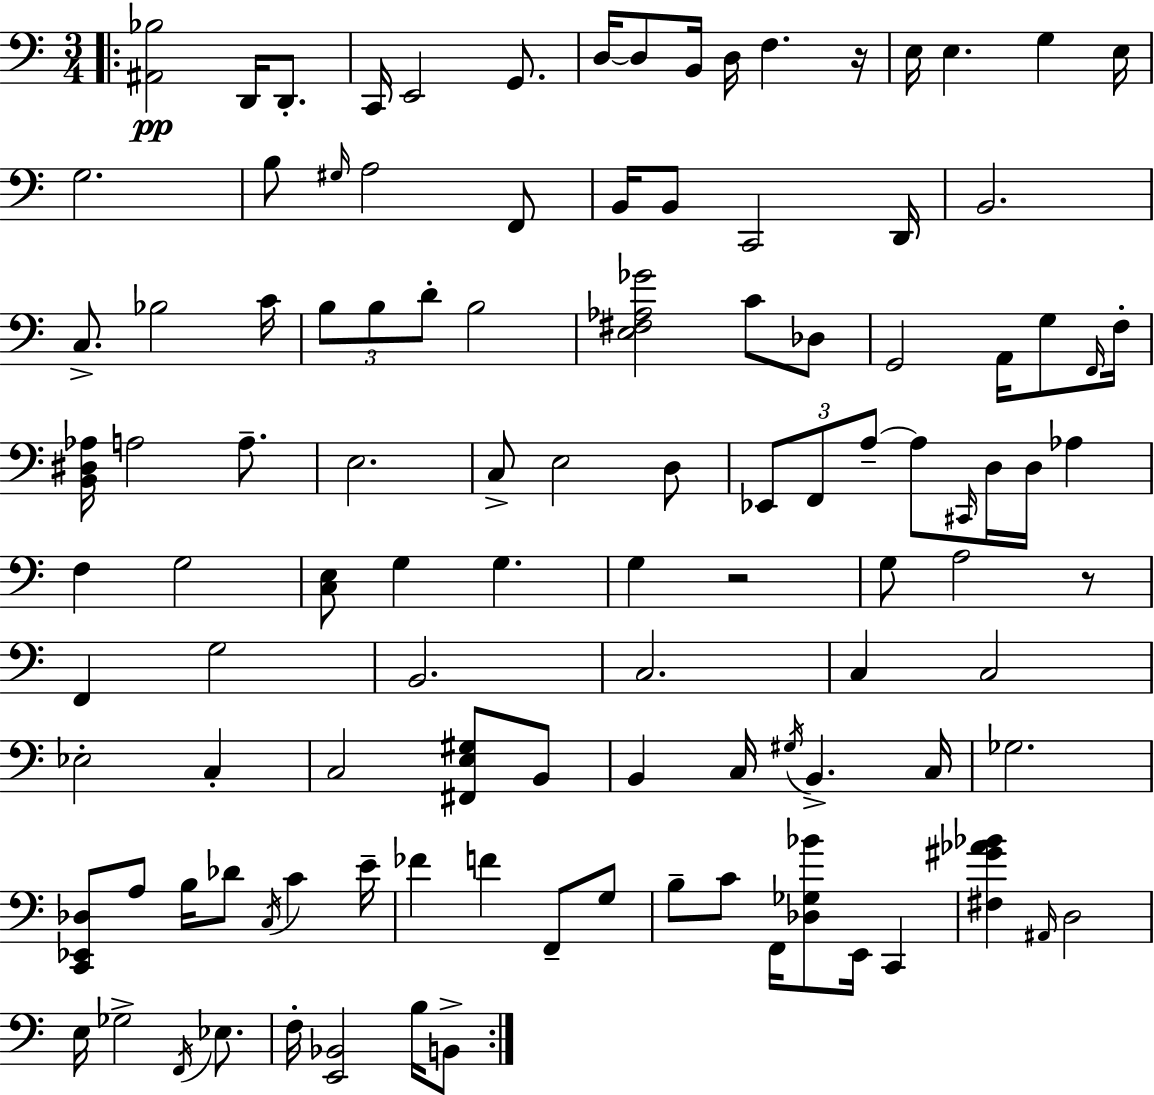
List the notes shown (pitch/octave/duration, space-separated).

[A#2,Bb3]/h D2/s D2/e. C2/s E2/h G2/e. D3/s D3/e B2/s D3/s F3/q. R/s E3/s E3/q. G3/q E3/s G3/h. B3/e {G#3/s} A3/h F2/e B2/s B2/e C2/h D2/s B2/h. C3/e. Bb3/h C4/s 3(B3/e B3/e D4/e) B3/h [E3,F#3,Ab3,Gb4]/h C4/e Db3/e G2/h A2/s G3/e {F2/s} F3/s [B2,D#3,Ab3]/s A3/h A3/e. E3/h. C3/e E3/h D3/e 3(Eb2/e F2/e A3/e) A3/e {C#2/s} D3/s D3/s Ab3/q F3/q G3/h [C3,E3]/e G3/q G3/q. G3/q R/h G3/e A3/h R/e F2/q G3/h B2/h. C3/h. C3/q C3/h Eb3/h C3/q C3/h [F#2,E3,G#3]/e B2/e B2/q C3/s {G#3/s} B2/q. C3/s Gb3/h. [C2,Eb2,Db3]/e A3/e B3/s Db4/e {C3/s} C4/q E4/s Fb4/q F4/q F2/e G3/e B3/e C4/e F2/s [Db3,Gb3,Bb4]/e E2/s C2/q [F#3,G#4,Ab4,Bb4]/q {A#2/s} D3/h E3/s Gb3/h {F2/s} Eb3/e. F3/s [E2,Bb2]/h B3/s B2/e